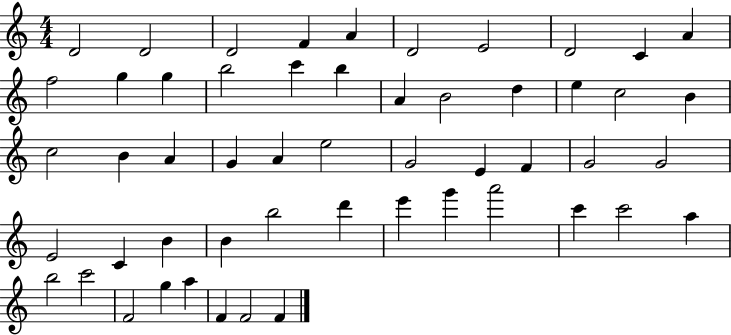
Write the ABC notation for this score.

X:1
T:
M:4/4
L:1/8
K:C
D4 D4 | D4 F2 A2 | D4 E4 | D4 C2 A2 |
f4 g2 g2 | b4 c'2 b2 | A2 B4 d2 | e2 c4 B2 |
c4 B2 A2 | G2 A2 e4 | G4 E2 F2 | G4 G4 |
E4 C2 B2 | B2 b4 d'2 | e'2 g'2 a'4 | c'2 c'4 a2 |
b4 c'4 | F4 g2 a2 | F2 F4 F2 |]